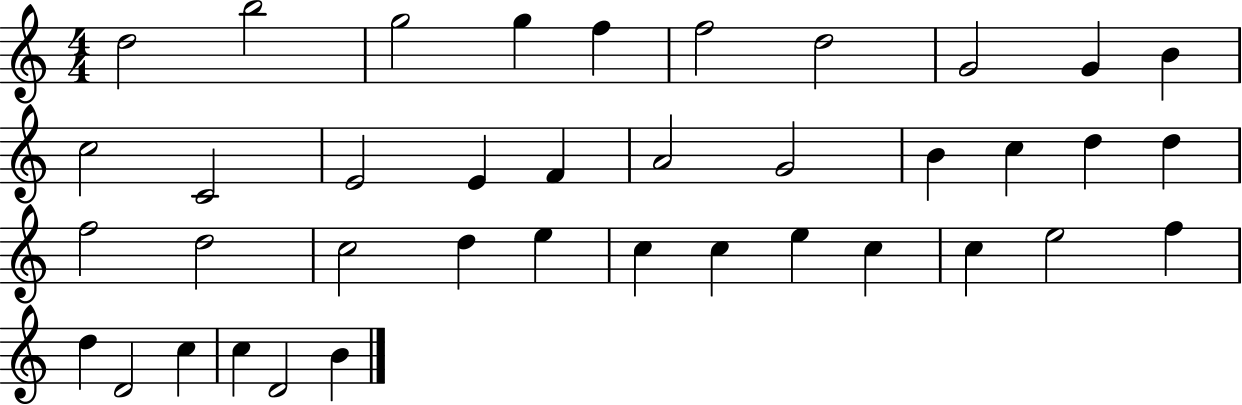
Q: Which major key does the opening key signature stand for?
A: C major